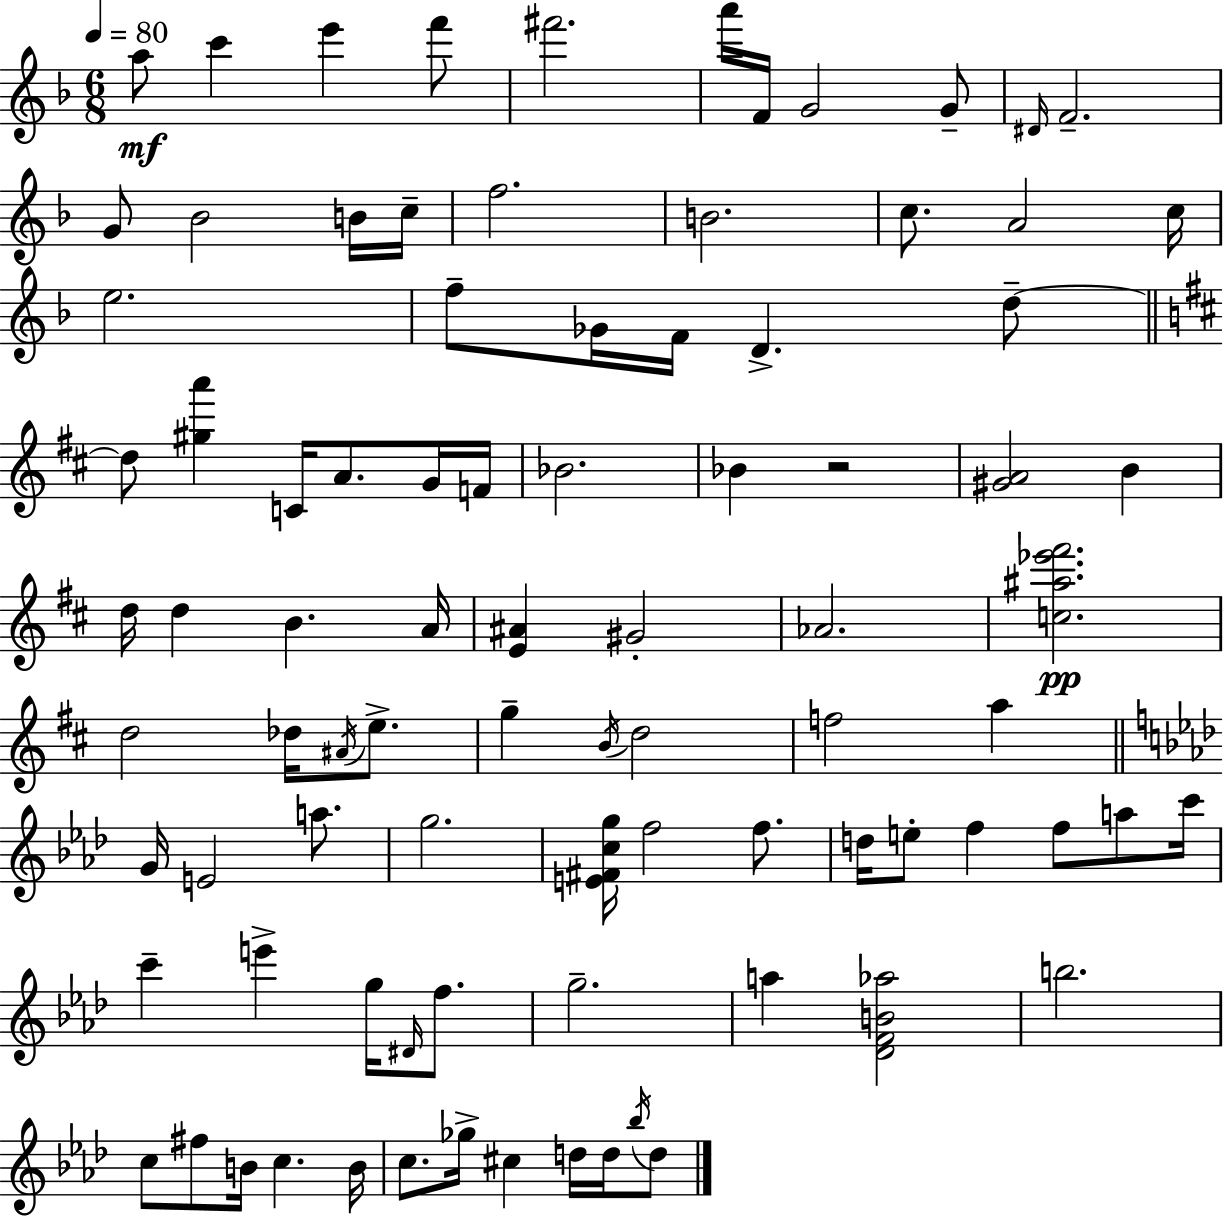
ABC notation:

X:1
T:
M:6/8
L:1/8
Q:1/4=80
K:F
!mf!a c'2 e'2 f' | ^f'6 | a'/2 F/2 G4 !tenuto!G | {^D/2} !tenuto!F6 |
G B4 =B/2 !tenuto!c/2 | f6 | =B6 | c3/2 A4 c/2 |
e6 | !tenuto!f _G/2 F/2 !accent!D3 !tenuto!d- ||
K:D
d [^ga']2 =C/2 A3/2 =G/2 =F/2 | _B6 | _B2 z4 | [^GA]4 B2 |
d/2 d2 B3 A/2 | [E^A]2 .^G4 | _A6 | !pp![=c^a_e'f']6 |
d4 _d/2 {/^A/2} !accent!e3/2 | !tenuto!g2 {/B/2} d4 | =f4 a2 ||
K:Ab
G/2 =E4 =a3/2 | g6 | [=E^Fcg]/2 =f4 =f3/2 | =d/2 .=e f2 f =a c'/2 |
!tenuto!c'2 !accent!=e'2 g/2 {^D/2} f3/2 | !tenuto!g6 | =a2 [DF=B_a]4 | =b6 |
c ^f =B/2 c3 =B/2 | c3/2 !accent!_g/2 ^c2 =d/2 =d/2 {/b/2} =d |]